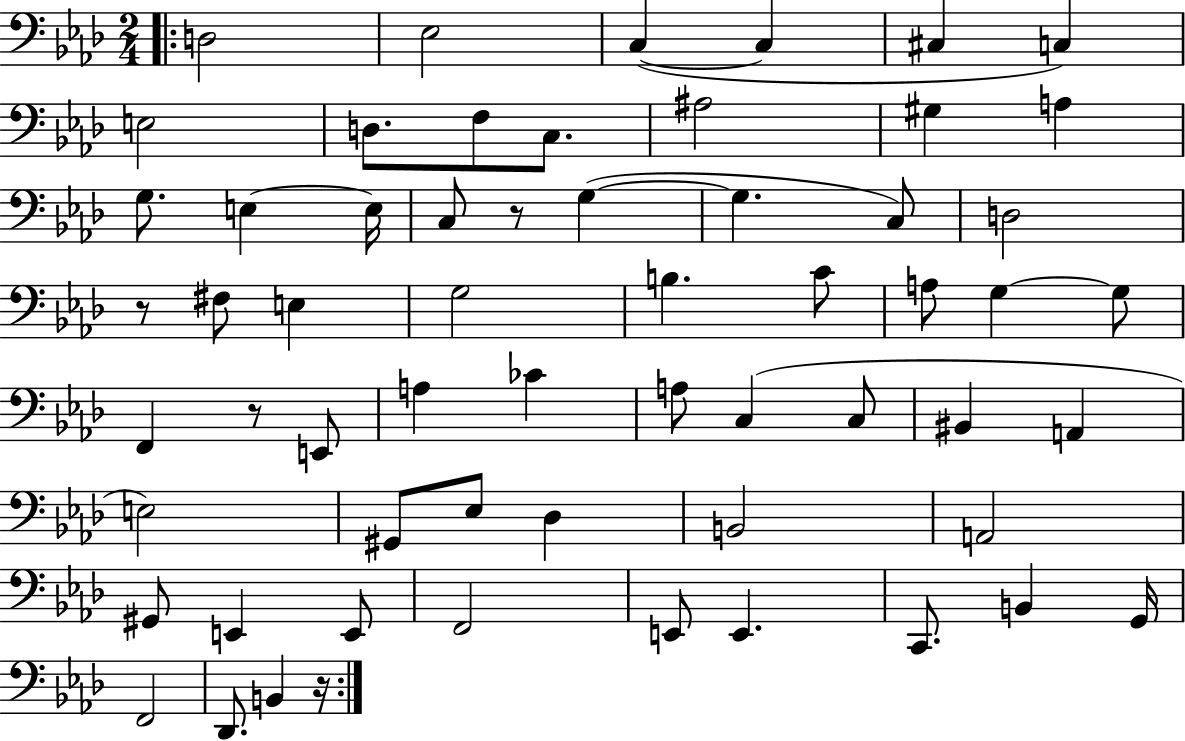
{
  \clef bass
  \numericTimeSignature
  \time 2/4
  \key aes \major
  \repeat volta 2 { \bar ".|:" d2 | ees2 | c4~( c4 | cis4 c4) | \break e2 | d8. f8 c8. | ais2 | gis4 a4 | \break g8. e4~ e16 | c8 r8 g4~( | g4. c8) | d2 | \break r8 fis8 e4 | g2 | b4. c'8 | a8 g4~ g8 | \break f,4 r8 e,8 | a4 ces'4 | a8 c4( c8 | bis,4 a,4 | \break e2) | gis,8 ees8 des4 | b,2 | a,2 | \break gis,8 e,4 e,8 | f,2 | e,8 e,4. | c,8. b,4 g,16 | \break f,2 | des,8. b,4 r16 | }
}